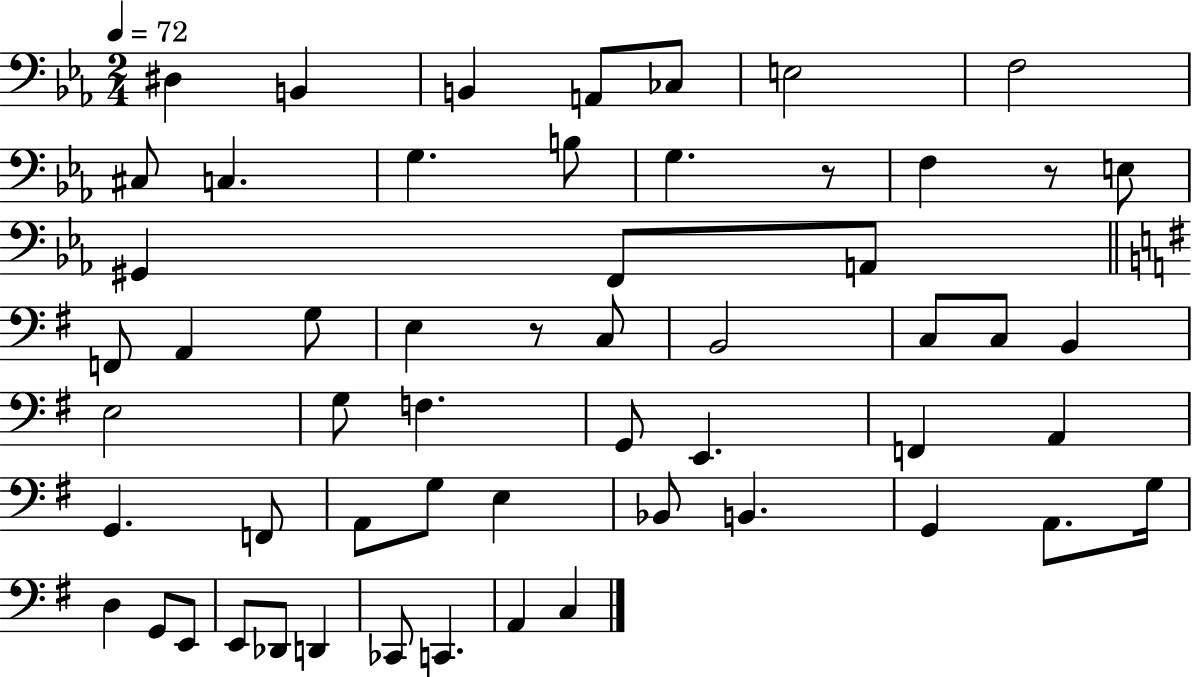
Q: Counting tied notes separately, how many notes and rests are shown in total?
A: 56